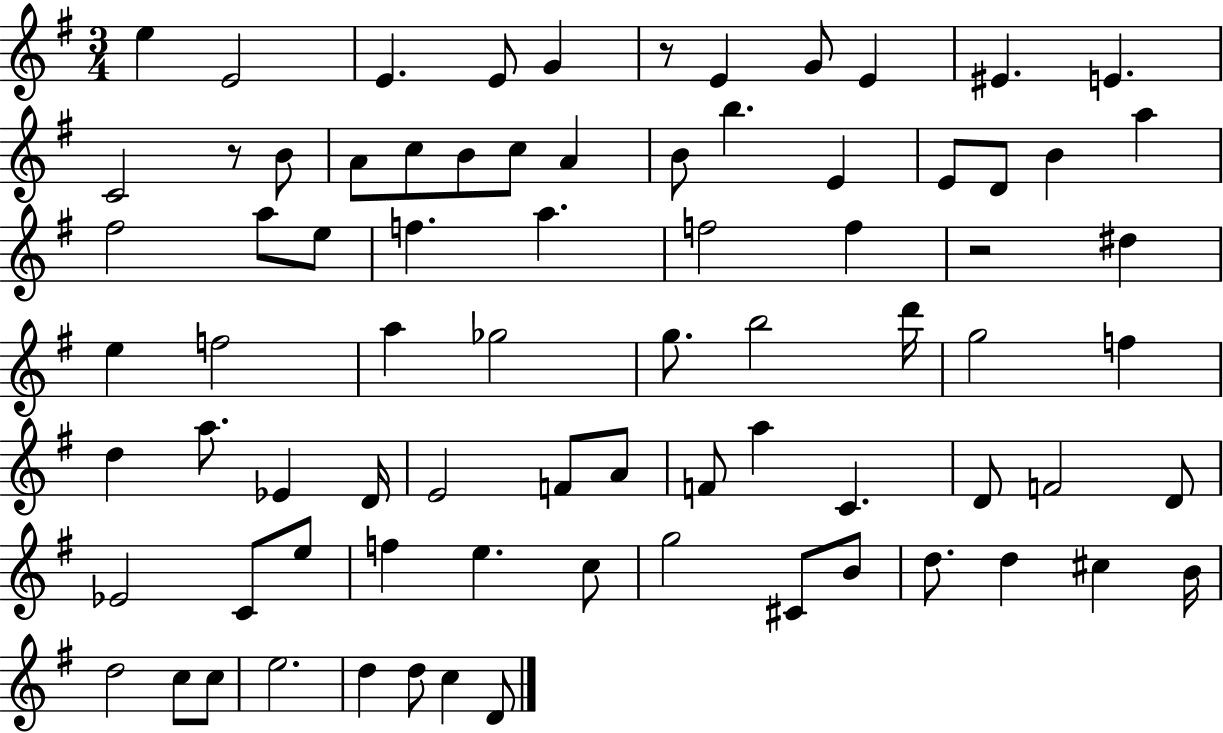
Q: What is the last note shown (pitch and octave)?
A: D4